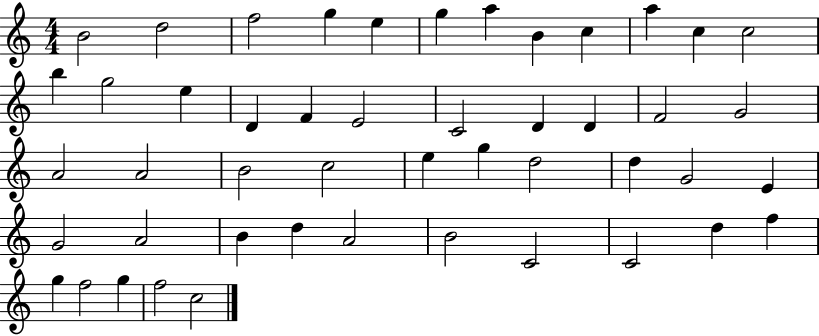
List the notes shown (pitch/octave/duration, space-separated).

B4/h D5/h F5/h G5/q E5/q G5/q A5/q B4/q C5/q A5/q C5/q C5/h B5/q G5/h E5/q D4/q F4/q E4/h C4/h D4/q D4/q F4/h G4/h A4/h A4/h B4/h C5/h E5/q G5/q D5/h D5/q G4/h E4/q G4/h A4/h B4/q D5/q A4/h B4/h C4/h C4/h D5/q F5/q G5/q F5/h G5/q F5/h C5/h